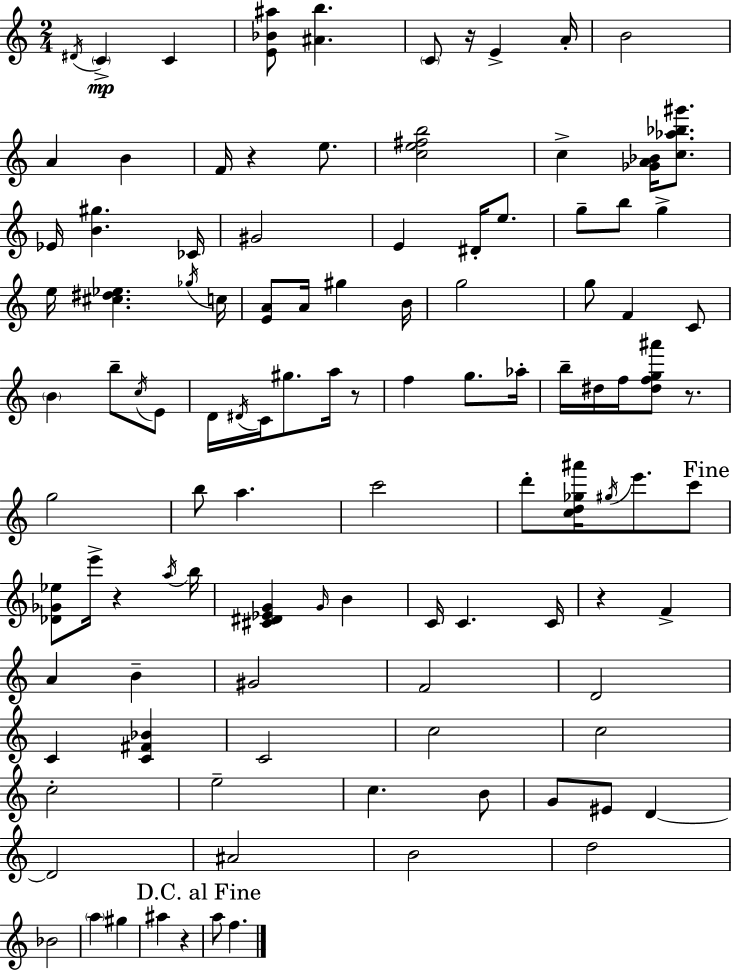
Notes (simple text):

{D#4/s} C4/q C4/q [E4,Bb4,A#5]/e [A#4,B5]/q. C4/e R/s E4/q A4/s B4/h A4/q B4/q F4/s R/q E5/e. [C5,E5,F#5,B5]/h C5/q [Gb4,A4,Bb4]/s [C5,Ab5,Bb5,G#6]/e. Eb4/s [B4,G#5]/q. Cb4/s G#4/h E4/q D#4/s E5/e. G5/e B5/e G5/q E5/s [C#5,D#5,Eb5]/q. {Gb5/s} C5/s [E4,A4]/e A4/s G#5/q B4/s G5/h G5/e F4/q C4/e B4/q B5/e {C5/s} E4/e D4/s {D#4/s} C4/s G#5/e. A5/s R/e F5/q G5/e. Ab5/s B5/s D#5/s F5/s [D#5,F5,G5,A#6]/e R/e. G5/h B5/e A5/q. C6/h D6/e [C5,D5,Gb5,A#6]/s {G#5/s} E6/e. C6/e [Db4,Gb4,Eb5]/e E6/s R/q {A5/s} B5/s [C#4,D#4,Eb4,G4]/q {G4/s} B4/q C4/s C4/q. C4/s R/q F4/q A4/q B4/q G#4/h F4/h D4/h C4/q [C4,F#4,Bb4]/q C4/h C5/h C5/h C5/h E5/h C5/q. B4/e G4/e E#4/e D4/q D4/h A#4/h B4/h D5/h Bb4/h A5/q G#5/q A#5/q R/q A5/e F5/q.